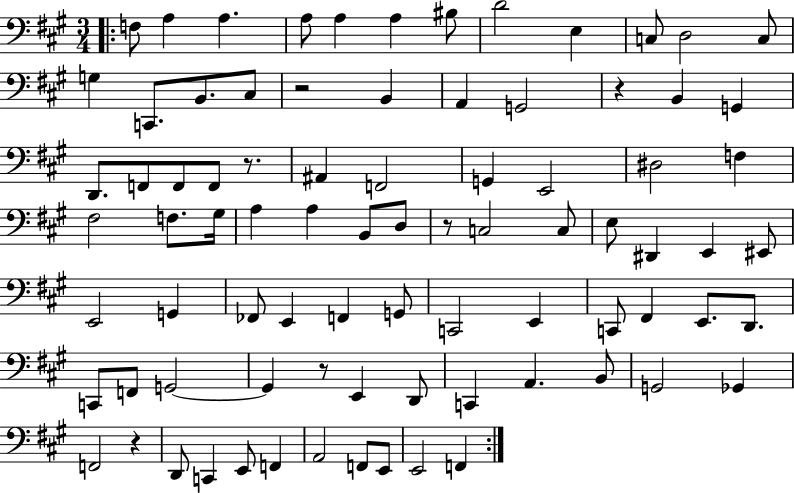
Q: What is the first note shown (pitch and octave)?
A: F3